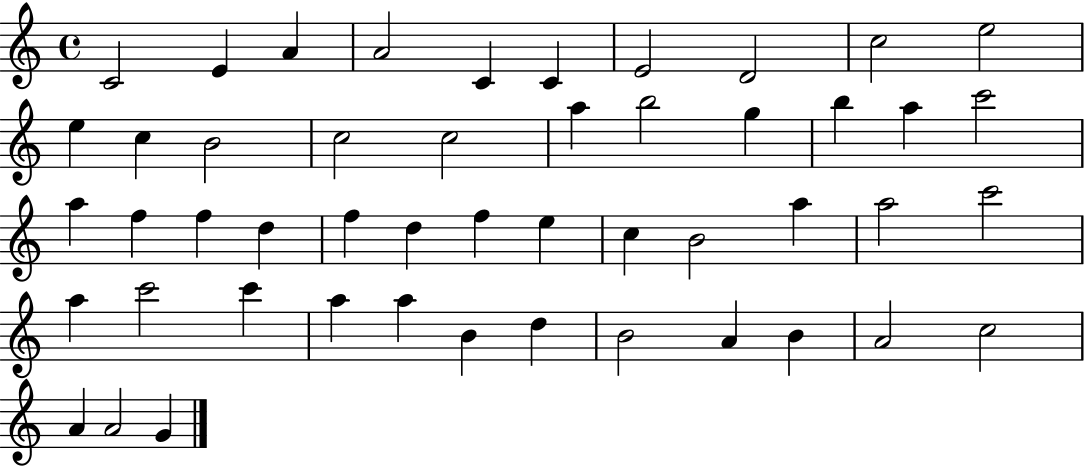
C4/h E4/q A4/q A4/h C4/q C4/q E4/h D4/h C5/h E5/h E5/q C5/q B4/h C5/h C5/h A5/q B5/h G5/q B5/q A5/q C6/h A5/q F5/q F5/q D5/q F5/q D5/q F5/q E5/q C5/q B4/h A5/q A5/h C6/h A5/q C6/h C6/q A5/q A5/q B4/q D5/q B4/h A4/q B4/q A4/h C5/h A4/q A4/h G4/q